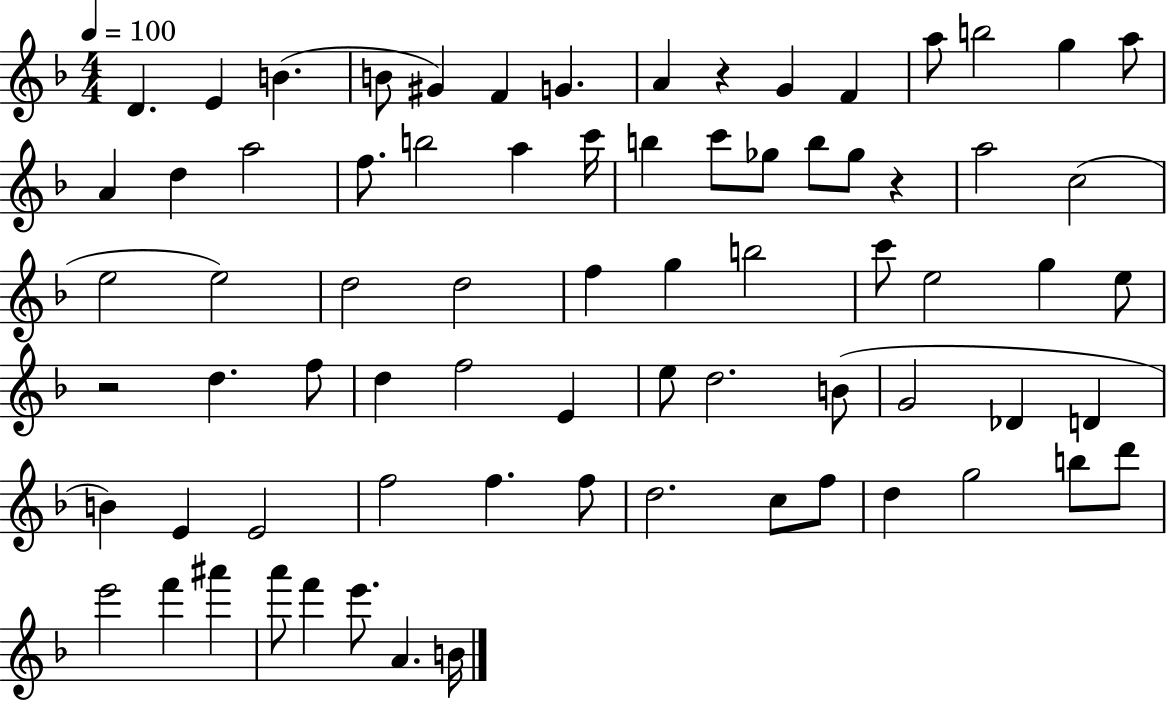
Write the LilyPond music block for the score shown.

{
  \clef treble
  \numericTimeSignature
  \time 4/4
  \key f \major
  \tempo 4 = 100
  d'4. e'4 b'4.( | b'8 gis'4) f'4 g'4. | a'4 r4 g'4 f'4 | a''8 b''2 g''4 a''8 | \break a'4 d''4 a''2 | f''8. b''2 a''4 c'''16 | b''4 c'''8 ges''8 b''8 ges''8 r4 | a''2 c''2( | \break e''2 e''2) | d''2 d''2 | f''4 g''4 b''2 | c'''8 e''2 g''4 e''8 | \break r2 d''4. f''8 | d''4 f''2 e'4 | e''8 d''2. b'8( | g'2 des'4 d'4 | \break b'4) e'4 e'2 | f''2 f''4. f''8 | d''2. c''8 f''8 | d''4 g''2 b''8 d'''8 | \break e'''2 f'''4 ais'''4 | a'''8 f'''4 e'''8. a'4. b'16 | \bar "|."
}